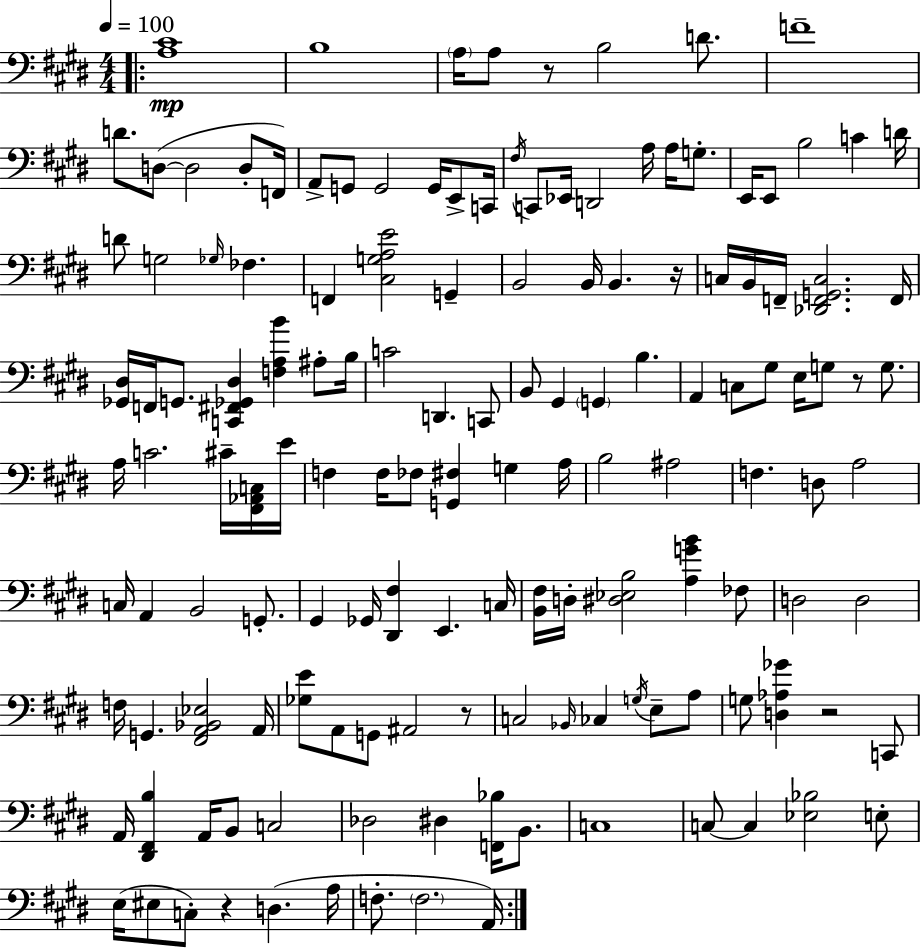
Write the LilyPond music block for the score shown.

{
  \clef bass
  \numericTimeSignature
  \time 4/4
  \key e \major
  \tempo 4 = 100
  \repeat volta 2 { \bar ".|:" <a cis'>1\mp | b1 | \parenthesize a16 a8 r8 b2 d'8. | f'1-- | \break d'8. d8~( d2 d8-. f,16) | a,8-> g,8 g,2 g,16 e,8-> c,16 | \acciaccatura { fis16 } c,8 ees,16 d,2 a16 a16 g8.-. | e,16 e,8 b2 c'4 d'16 | \break d'8 g2 \grace { ges16 } fes4. | f,4 <cis g a e'>2 g,4-- | b,2 b,16 b,4. r16 | c16 b,16 f,16-- <des, f, g, c>2. f,16 | \break <ges, dis>16 f,16 g,8. <c, fis, ges, dis>4 <f a b'>4 ais8-. b16 | c'2 d,4. c,8 | b,8 gis,4 \parenthesize g,4 b4. | a,4 c8 gis8 e16 g8 r8 g8. | \break a16 c'2. cis'16-- <fis, aes, c>16 e'16 | f4 f16 fes8 <g, fis>4 g4 a16 | b2 ais2 | f4. d8 a2 | \break c16 a,4 b,2 g,8.-. | gis,4 ges,16 <dis, fis>4 e,4. c16 | <b, fis>16 d16-. <dis ees b>2 <a g' b'>4 fes8 | d2 d2 | \break f16 g,4. <fis, a, bes, ees>2 a,16 | <ges e'>8 a,8 g,8 ais,2 r8 | c2 \grace { bes,16 } ces4 \acciaccatura { g16 } e8-- a8 | g8 <d aes ges'>4 r2 c,8 | \break a,16 <dis, fis, b>4 a,16 b,8 c2 | des2 dis4 <f, bes>16 b,8. | c1 | c8~ c4 <ees bes>2 e8-. | \break e16( eis8 c8-.) r4 d4.( a16 | f8.-. \parenthesize f2. a,16) | }
}